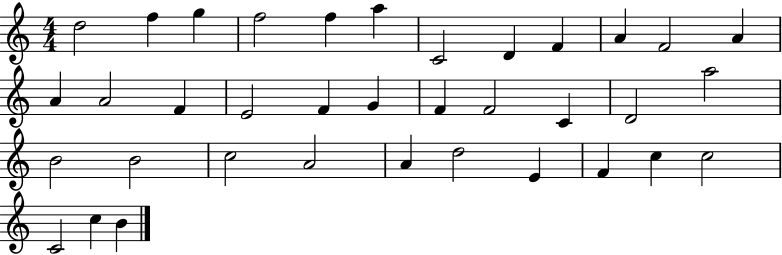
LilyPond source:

{
  \clef treble
  \numericTimeSignature
  \time 4/4
  \key c \major
  d''2 f''4 g''4 | f''2 f''4 a''4 | c'2 d'4 f'4 | a'4 f'2 a'4 | \break a'4 a'2 f'4 | e'2 f'4 g'4 | f'4 f'2 c'4 | d'2 a''2 | \break b'2 b'2 | c''2 a'2 | a'4 d''2 e'4 | f'4 c''4 c''2 | \break c'2 c''4 b'4 | \bar "|."
}